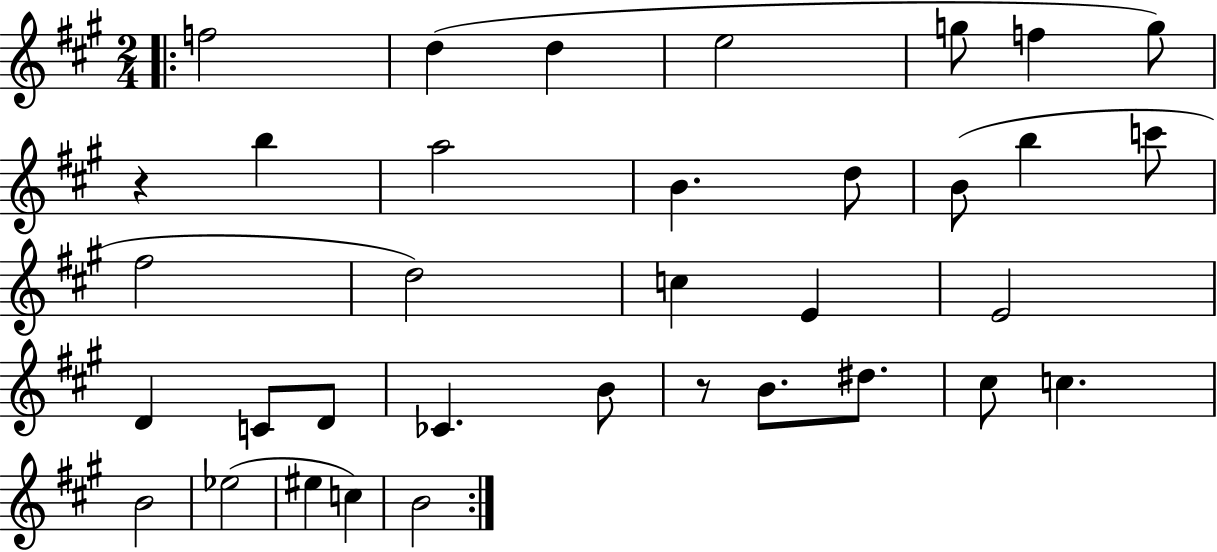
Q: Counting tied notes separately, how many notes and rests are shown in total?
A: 35